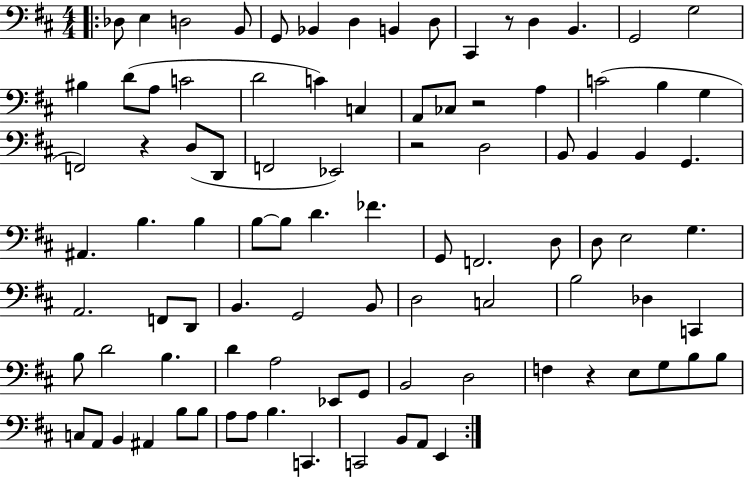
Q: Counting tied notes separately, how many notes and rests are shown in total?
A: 94